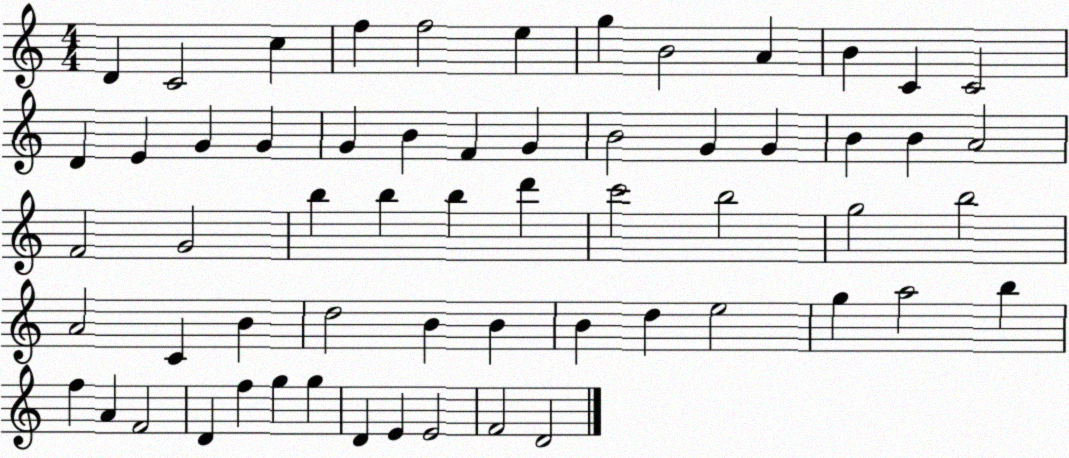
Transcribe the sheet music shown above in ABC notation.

X:1
T:
M:4/4
L:1/8
K:C
D2 C4 c2 | f2 f4 e2 | g2 B4 A2 | B2 C2 C4 |
D2 E2 G2 G2 | G2 B2 F2 G2 | B4 G2 G2 | B2 B2 A4 |
F4 G4 | b2 b2 b2 d'2 | c'4 b4 | g4 b4 |
A4 C2 B2 | d4 B2 B2 | B2 d2 e4 | g2 a4 b2 |
f2 A2 F4 | D2 f2 g2 g2 | D2 E2 E4 | F4 D4 |]